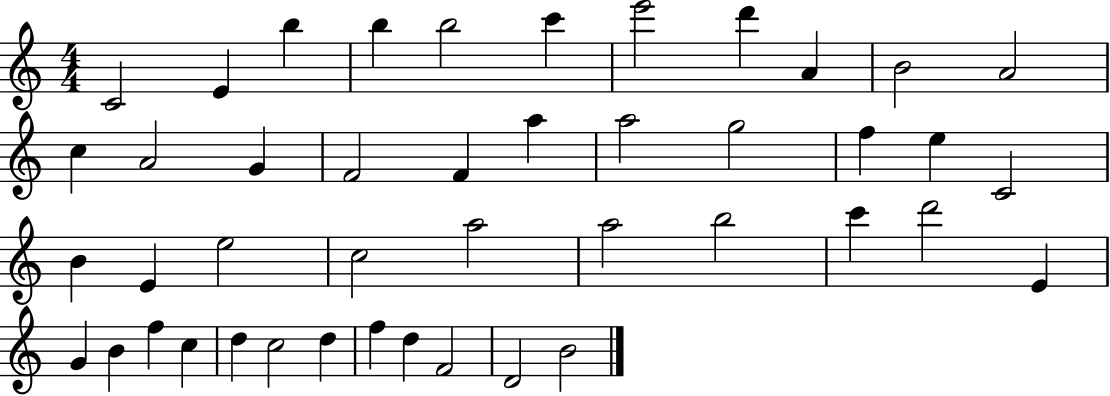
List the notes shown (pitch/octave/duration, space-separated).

C4/h E4/q B5/q B5/q B5/h C6/q E6/h D6/q A4/q B4/h A4/h C5/q A4/h G4/q F4/h F4/q A5/q A5/h G5/h F5/q E5/q C4/h B4/q E4/q E5/h C5/h A5/h A5/h B5/h C6/q D6/h E4/q G4/q B4/q F5/q C5/q D5/q C5/h D5/q F5/q D5/q F4/h D4/h B4/h